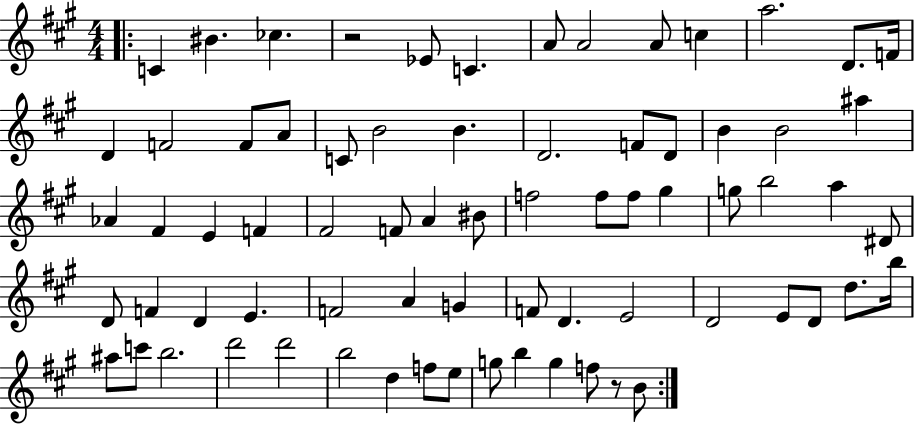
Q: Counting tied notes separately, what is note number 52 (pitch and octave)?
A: D4